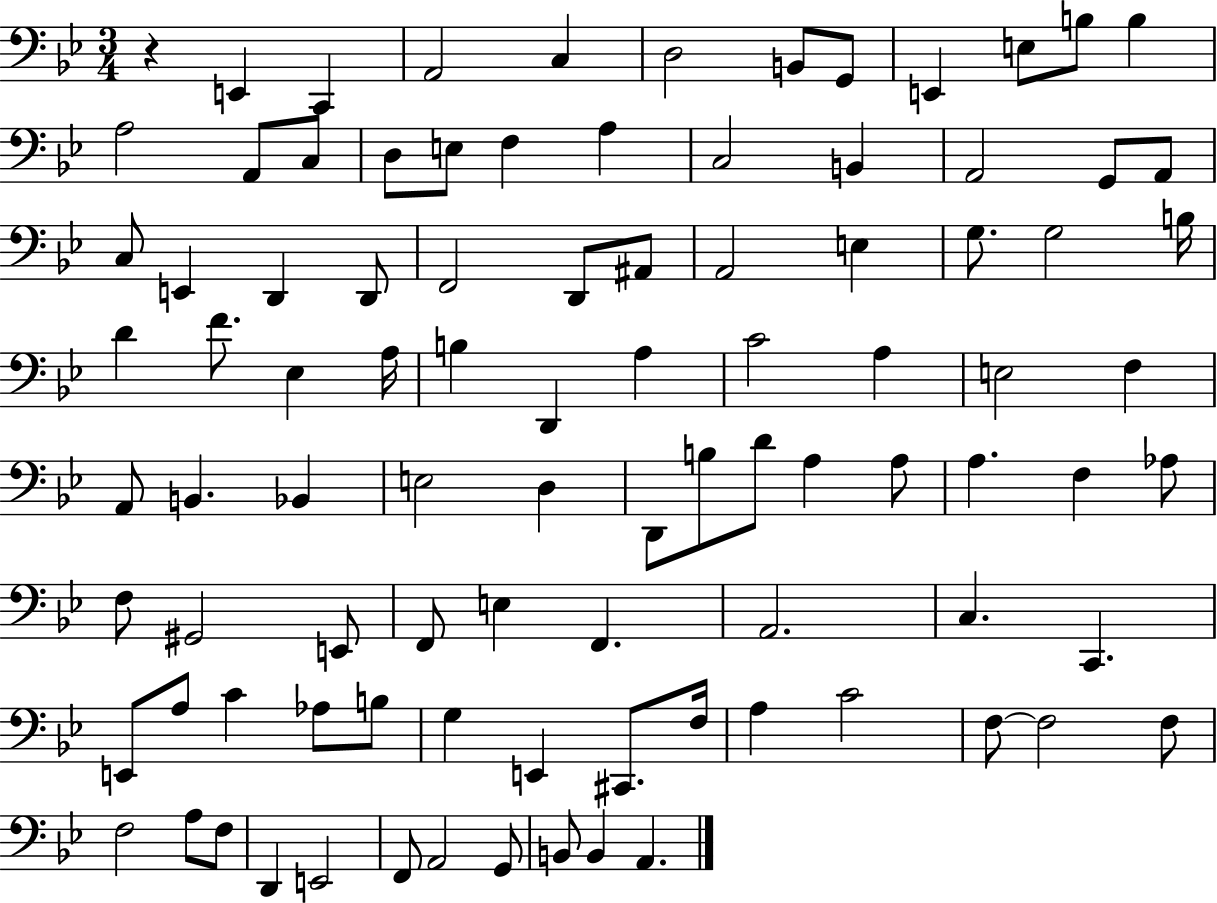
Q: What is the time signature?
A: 3/4